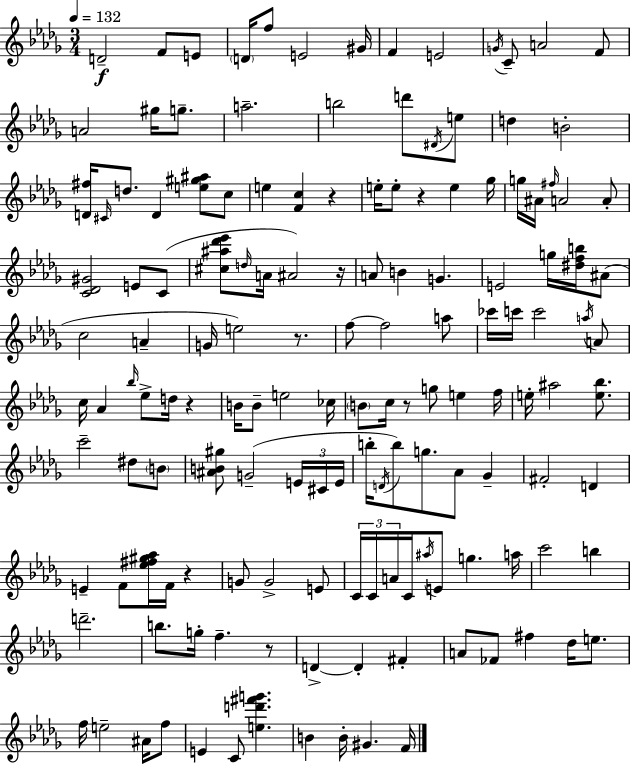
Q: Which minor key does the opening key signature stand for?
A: Bb minor